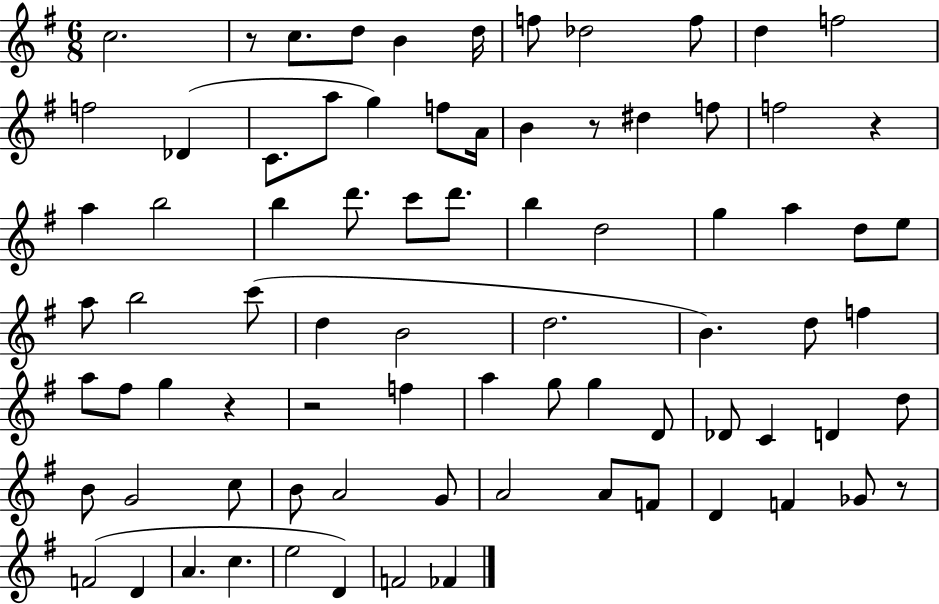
X:1
T:
M:6/8
L:1/8
K:G
c6 | z c3/2 d B2 d/2 | =f _d4 =f | d2 =f4 |
=f4 (_D2 | C3/2 a g2) =f A/2 | B2 z ^d2 =f | =f4 z2 |
a2 b4 | b2 d'3/2 c' d'3/2 | b2 d4 | g2 a2 d e |
a b4 (c' | d2 B4 | d6 | B3) d =f2 |
a f g2 z2 | z4 =f2 | a2 g g2 D | _D C2 =D2 =d |
B G4 c | B A4 G | A4 A =F | D2 =F2 _G z |
(=F4 D2 | A3 c3 | e4 D2) | =F4 _F2 |]